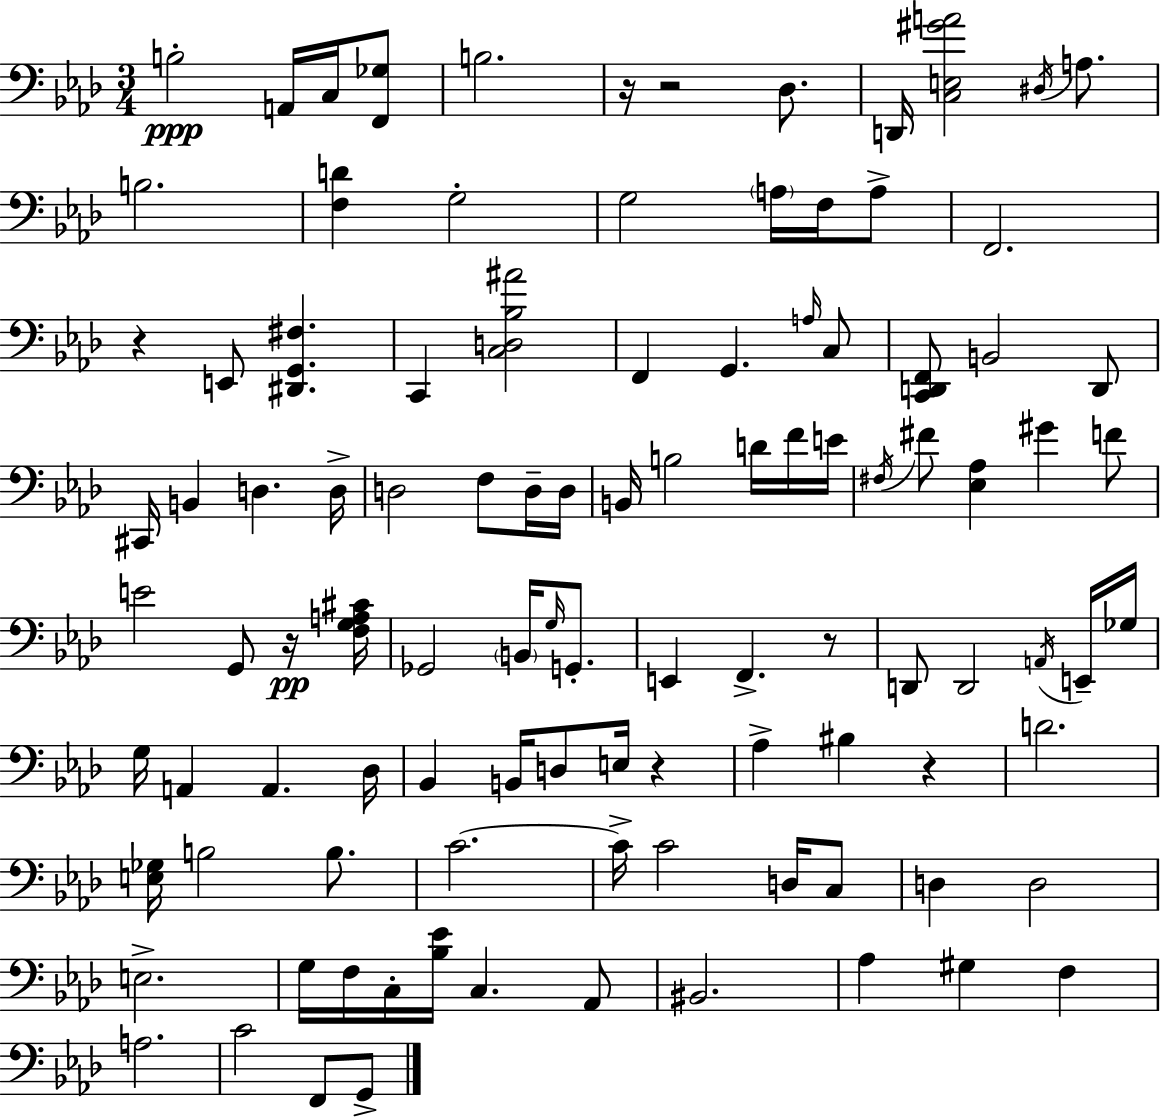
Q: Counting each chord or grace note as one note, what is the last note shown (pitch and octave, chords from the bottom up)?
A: G2